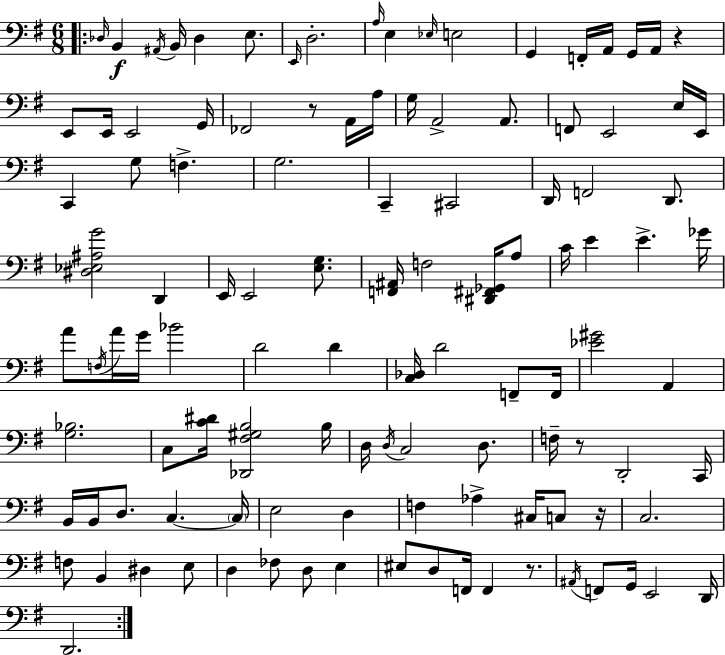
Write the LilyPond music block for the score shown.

{
  \clef bass
  \numericTimeSignature
  \time 6/8
  \key e \minor
  \repeat volta 2 { \bar ".|:" \grace { des16 }\f b,4 \acciaccatura { ais,16 } b,16 des4 e8. | \grace { e,16 } d2.-. | \grace { a16 } e4 \grace { ees16 } e2 | g,4 f,16-. a,16 g,16 a,16 r4 | \break e,8 e,16 e,2 g,16 | fes,2 r8 a,16 a16 | g16 a,2-> a,8. | f,8 e,2 e16 e,16 | \break c,4 g8 f4.-> | g2. | c,4-- cis,2 | d,16 f,2 d,8. | \break <dis ees ais g'>2 d,4 | e,16 e,2 <e g>8. | <f, ais,>16 f2 <dis, fis, ges,>16 a8 | c'16 e'4 e'4.-> ges'16 | \break a'8 \acciaccatura { f16 } a'16 g'16 bes'2 | d'2 d'4 | <c des>16 d'2 f,8-- f,16 | <ees' gis'>2 a,4 | \break <g bes>2. | c8 <c' dis'>16 <des, fis gis b>2 b16 | d16 \acciaccatura { d16 } c2 d8. | f16-- r8 d,2-. c,16 | \break b,16 b,16 d8. c4.~ \parenthesize c16 | e2 d4 | f4 aes4-> cis16 c8 r16 | c2. | \break f8 b,4 dis4 e8 | d4 fes8 d8 e4 | eis8 d8 f,16 f,4 r8. | \acciaccatura { ais,16 } f,8 g,16 e,2 d,16 | \break d,2. | }
}